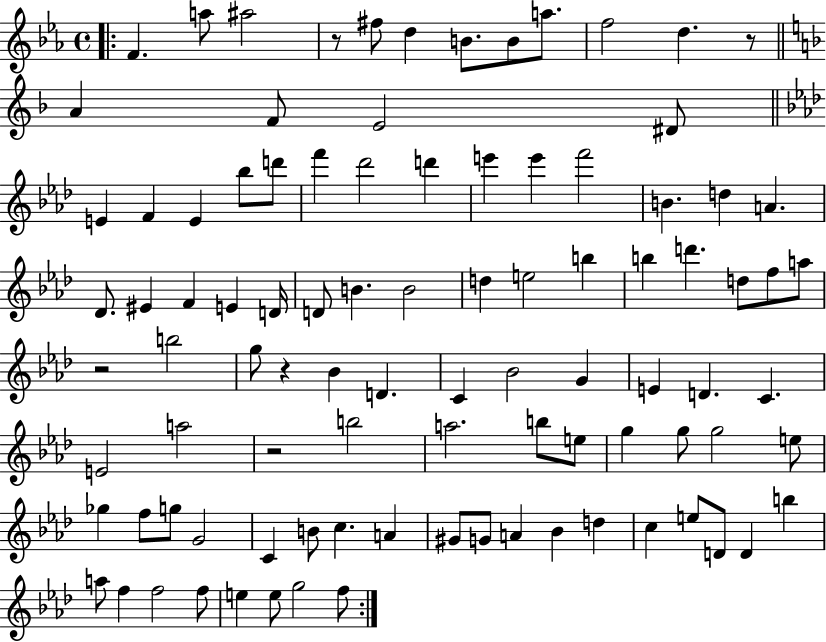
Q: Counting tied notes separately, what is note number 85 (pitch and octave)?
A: F5